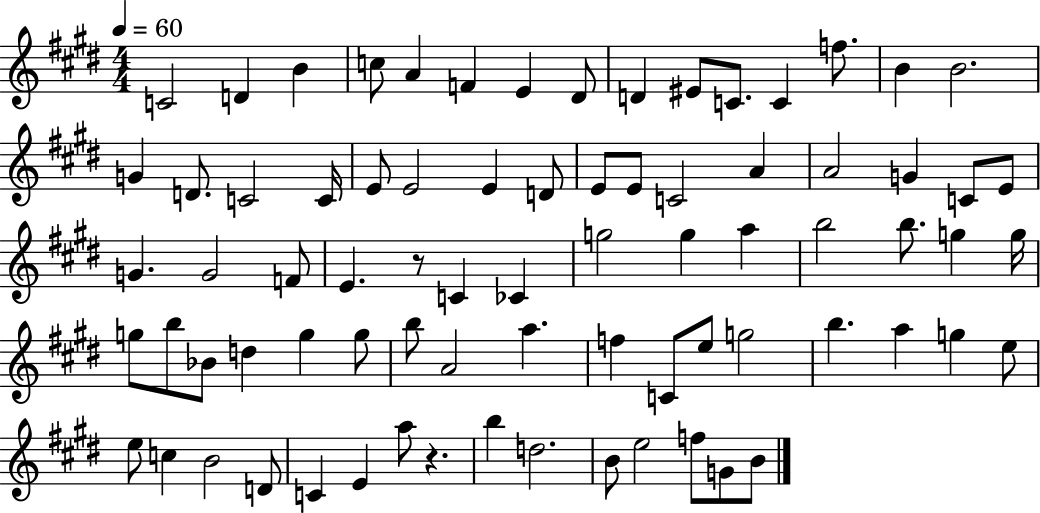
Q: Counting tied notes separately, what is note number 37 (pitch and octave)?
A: Cb4